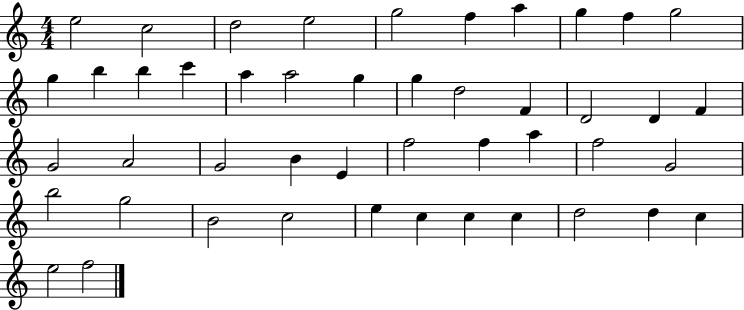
X:1
T:
M:4/4
L:1/8
K:C
e4 c4 | d4 e4 | g4 f2 a2 | g2 f2 g4 |
g2 b2 b2 c'2 | a2 a4 g2 | g2 d4 F2 | D4 D2 F2 |
G4 A4 | G4 B2 E2 | f4 f2 a2 | f4 G4 |
b4 g4 | B4 c4 | e2 c2 c2 c2 | d4 d2 c2 |
e4 f4 |]